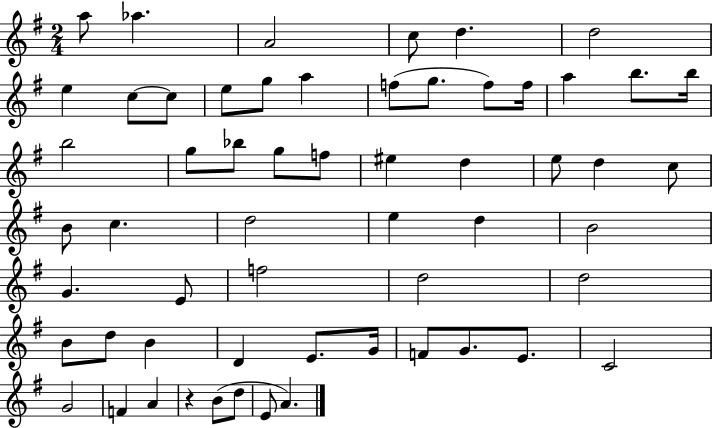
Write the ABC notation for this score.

X:1
T:
M:2/4
L:1/8
K:G
a _a3 | A4 | c d3 | d4 |
e2 c- c | e g a2 | (=f g3/2 =f) =f/2 | a2 b3/2 b/2 |
b4 | g _b g =f | ^e2 d2 | e d2 c |
B c3 | d4 | e2 d2 | B4 |
G3 E | =f4 | d4 | d4 |
B d B2 | D2 E3/2 G/2 | =F G3/2 E3/2 | C4 |
G4 | =F2 A2 | z2 (B d | E A3) |]